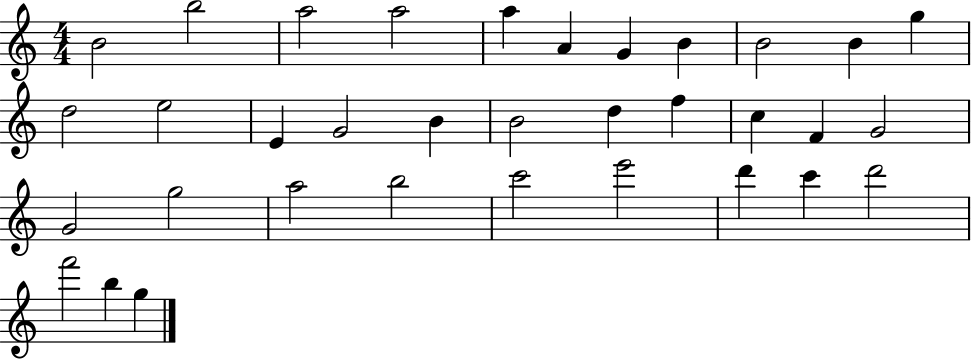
{
  \clef treble
  \numericTimeSignature
  \time 4/4
  \key c \major
  b'2 b''2 | a''2 a''2 | a''4 a'4 g'4 b'4 | b'2 b'4 g''4 | \break d''2 e''2 | e'4 g'2 b'4 | b'2 d''4 f''4 | c''4 f'4 g'2 | \break g'2 g''2 | a''2 b''2 | c'''2 e'''2 | d'''4 c'''4 d'''2 | \break f'''2 b''4 g''4 | \bar "|."
}